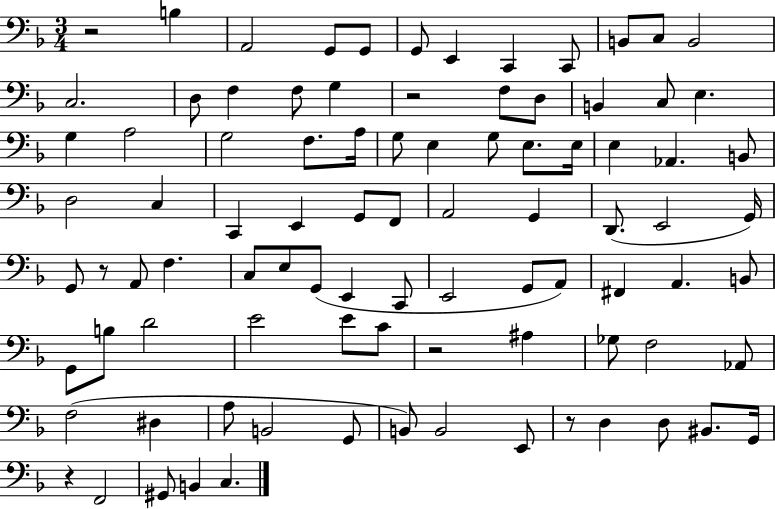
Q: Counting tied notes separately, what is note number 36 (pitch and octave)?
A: C3